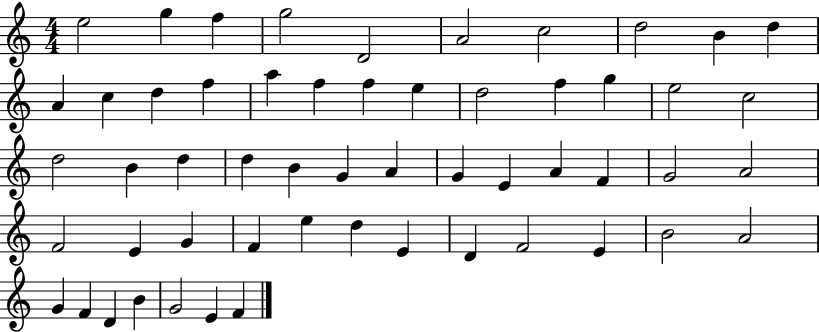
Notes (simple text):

E5/h G5/q F5/q G5/h D4/h A4/h C5/h D5/h B4/q D5/q A4/q C5/q D5/q F5/q A5/q F5/q F5/q E5/q D5/h F5/q G5/q E5/h C5/h D5/h B4/q D5/q D5/q B4/q G4/q A4/q G4/q E4/q A4/q F4/q G4/h A4/h F4/h E4/q G4/q F4/q E5/q D5/q E4/q D4/q F4/h E4/q B4/h A4/h G4/q F4/q D4/q B4/q G4/h E4/q F4/q